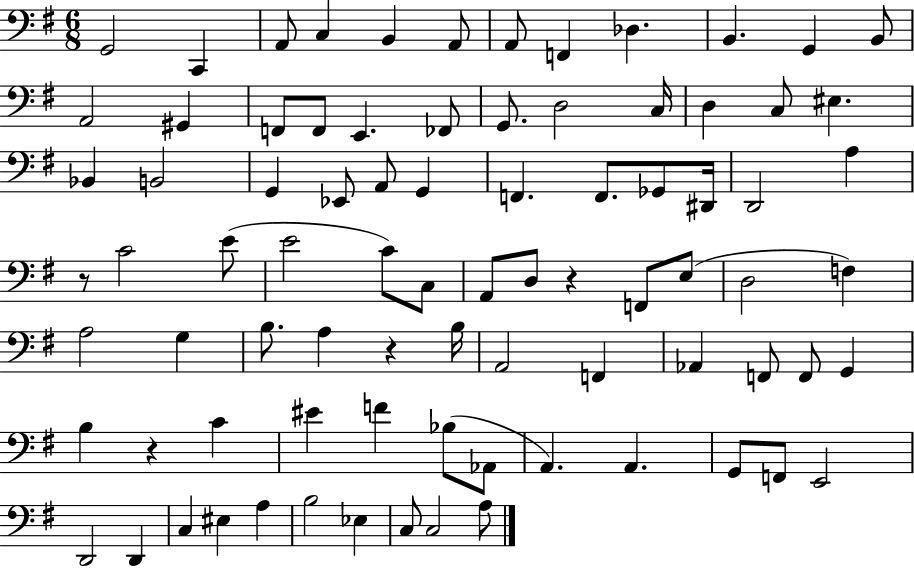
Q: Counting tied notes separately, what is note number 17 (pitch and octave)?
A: E2